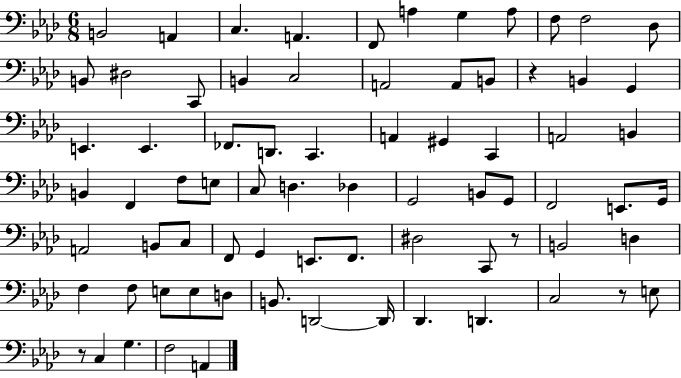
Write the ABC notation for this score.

X:1
T:
M:6/8
L:1/8
K:Ab clef=bass
=B,,4 =A,,2 | C,3 =A,,3 | F,, =A,2 G,2 =A, | F, F,4 D, |
=B,, ^D,4 C,, | =B,,2 C,4 | =A,,4 =A,, =B,, | z2 =B,,2 G,,2 |
=E,,3 =E,,3 | _F,,3/2 =D,,3/2 C,,3 | =A,,2 ^G,,2 C,,2 | =A,,4 =B,,2 |
=B,,2 F,,2 F, =E, | C, =D,3 _D,2 | G,,4 =B,, G,, | F,,4 =E,,3/2 G,,/2 |
=A,,4 =B,, C, | F,, G,,2 =E,,3/2 F,,3/2 | ^D,4 C,, z | =B,,4 =D,2 |
F,2 F, =E, =E, =D, | =B,,3/2 =D,,4- =D,,/2 | D,,3 =D,,3 | C,4 z =E, |
z C,2 G,3 | F,4 =A,,2 |]